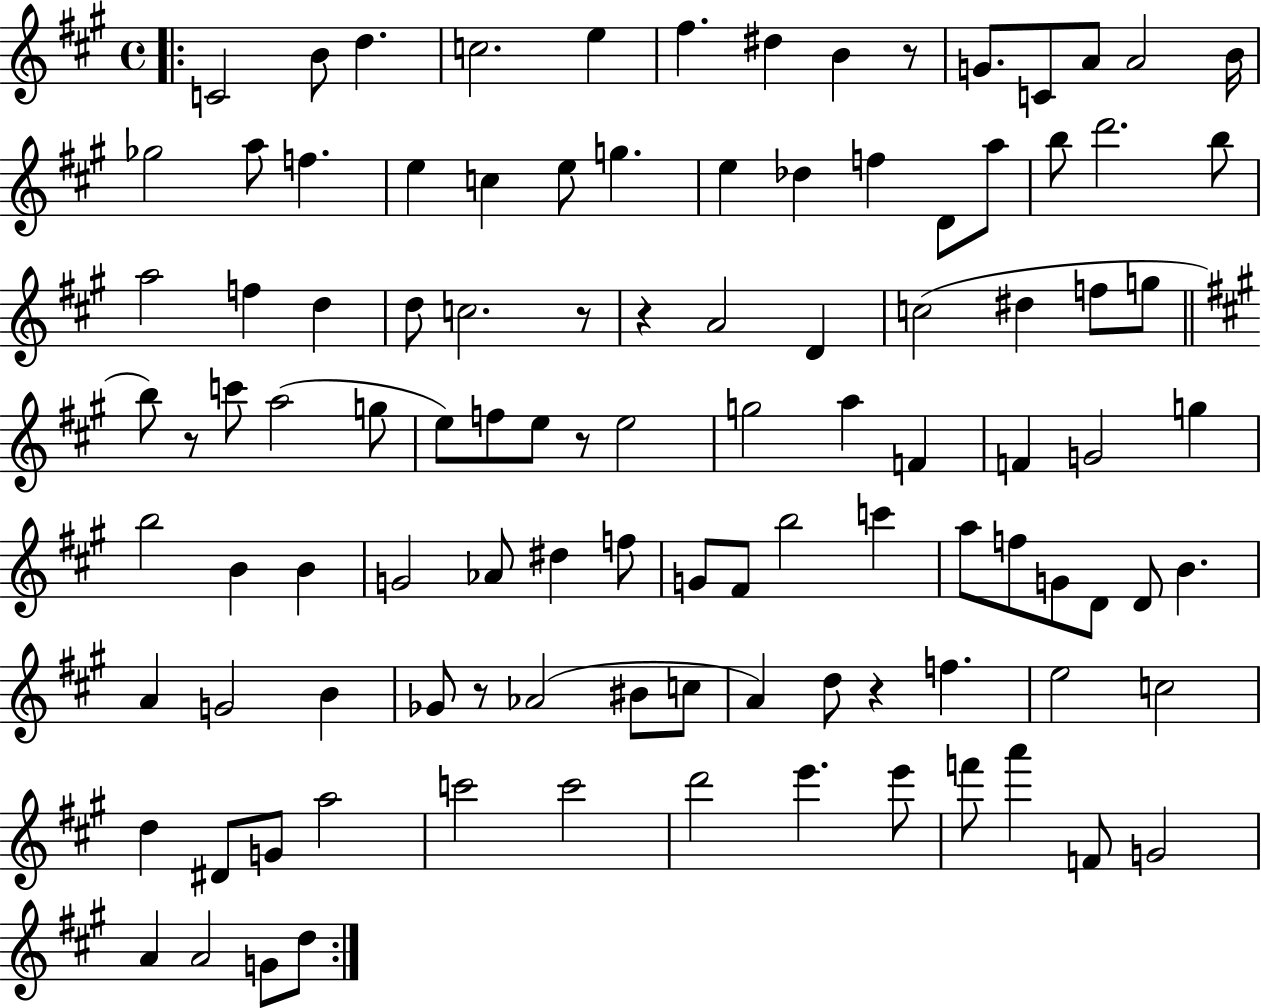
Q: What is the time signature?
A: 4/4